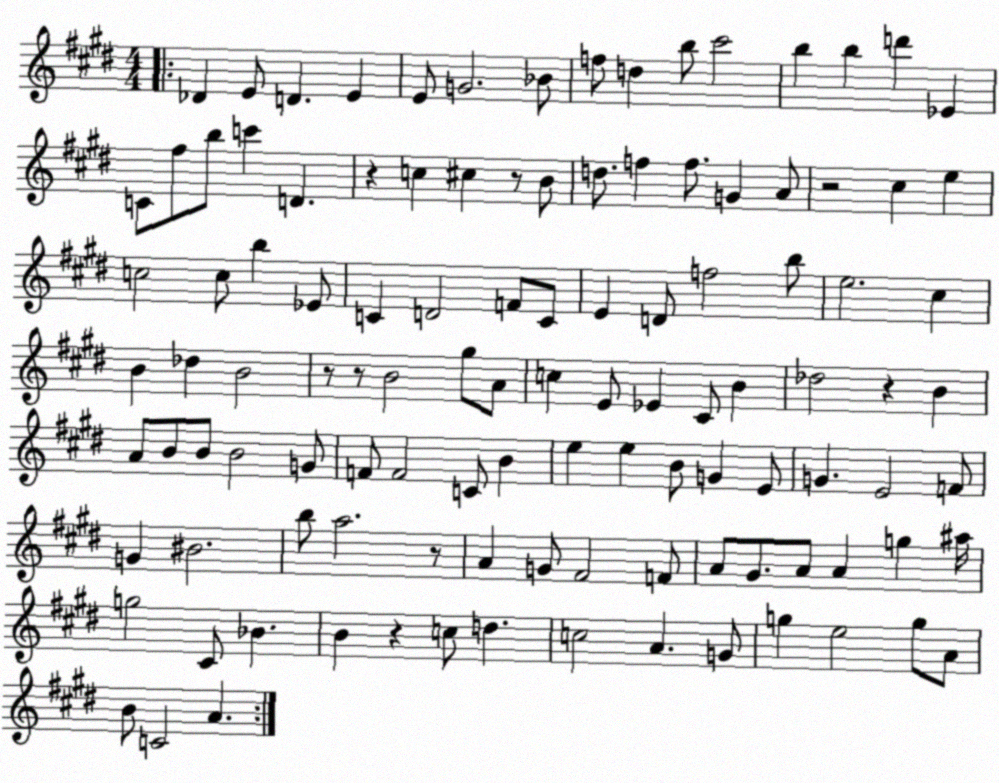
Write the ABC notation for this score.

X:1
T:
M:4/4
L:1/8
K:E
|: _D2 E =D3 E2 | E =G6 _B | =f =d2 b c'4 | b2 b2 =d'2 _E2 |
=C f b =c'2 =D3 | z2 =c2 ^c2 z B | =d3/2 =f2 =f3/2 =G2 A | z4 c2 e2 |
=c4 =c b2 _E | =C2 =D4 =F =C | E2 =D =f4 b | e6 c2 |
B2 _d2 B4 | z z B4 g A | =c2 E _E2 ^C B2 | _d4 z2 B2 |
A B B B4 =G | =F =F4 =C B2 | e2 e2 B =G2 E | =G3 E4 =F |
=G2 ^B6 | b a6 z | A2 =G F4 =F | A G3/2 A A2 =g2 ^a/2 |
=g4 C _B3 | B2 z2 =c =d3 | =c4 A3 =G | =g2 e4 =g A |
B =C4 A3 :|